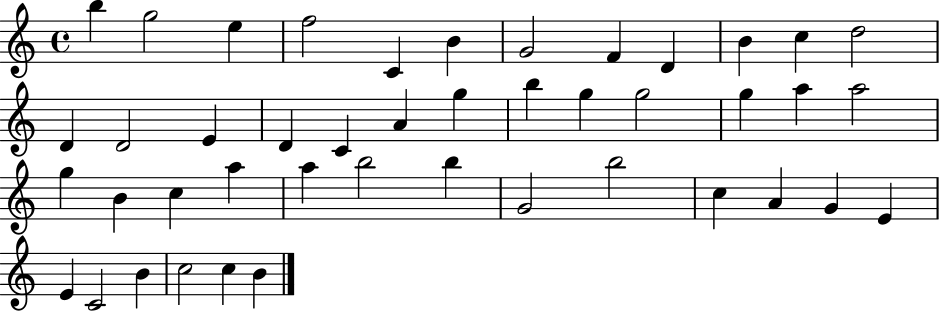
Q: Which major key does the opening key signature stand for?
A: C major